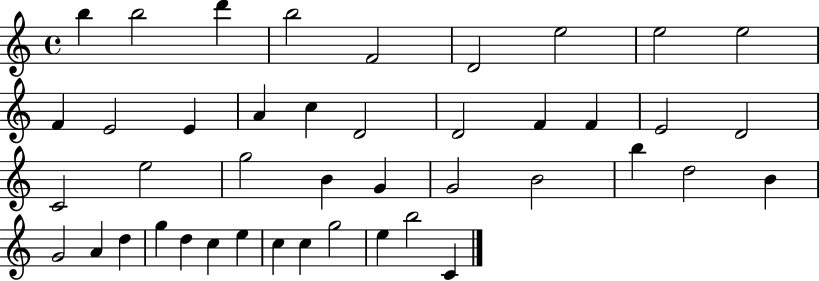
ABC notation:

X:1
T:
M:C
L:1/8
K:C
b2 b4 d'2 | b4 F4 | D4 e4 | e4 e4 |
F2 E4 E2 | A2 c2 D4 | D4 F2 F2 | E4 D4 |
C4 e4 | g4 B2 G2 | G4 B4 | b2 d4 B2 |
G4 A2 d2 | g2 d2 c2 e2 | c2 c2 g4 | e2 b4 C2 |]